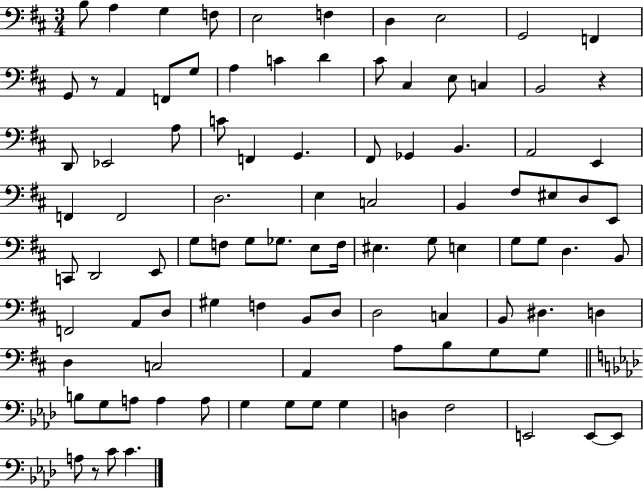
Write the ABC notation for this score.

X:1
T:
M:3/4
L:1/8
K:D clef=bass
B, A,2 G,2 =F, | E,4 =F,2 | D,2 E,4 | G,,4 =F,,2 |
G,, z A,,2 =F,, G, | A,2 =C2 D2 | C C,2 E, =C,2 | B,,4 z2 |
D,, _E,,4 A, | =C =F,,2 G,,3 | F,, _G,,2 B,,3 | A,,4 E,,2 |
=F,,2 =F,,4 | D,6 | E,2 =C,4 | B,,2 F, ^E, D, =E,, |
=C,, D,,4 E,, | G, =F, G, _G,3/2 E, =F,/2 | ^E,3 G, =E,2 | G, G, D,3 B,, |
=F,,4 A,, D, | ^G,2 =F,2 B,, D, | D,4 =C,2 | B,, ^D,3 =D,2 |
D,2 =C,4 | A,,2 A, B, G, G, ||
K:Ab clef=bass
=B, G, =A, =A,2 =A, | G,2 G, G, G,2 | =D,2 F,4 | =E,,4 =E,,- =E,, |
=A, z C C3 |]